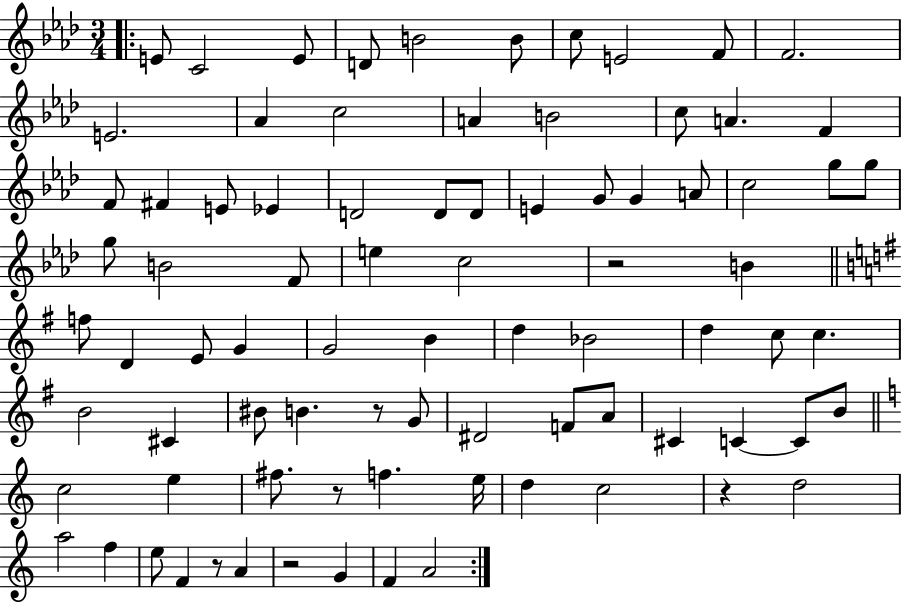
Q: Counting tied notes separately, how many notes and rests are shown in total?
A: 83